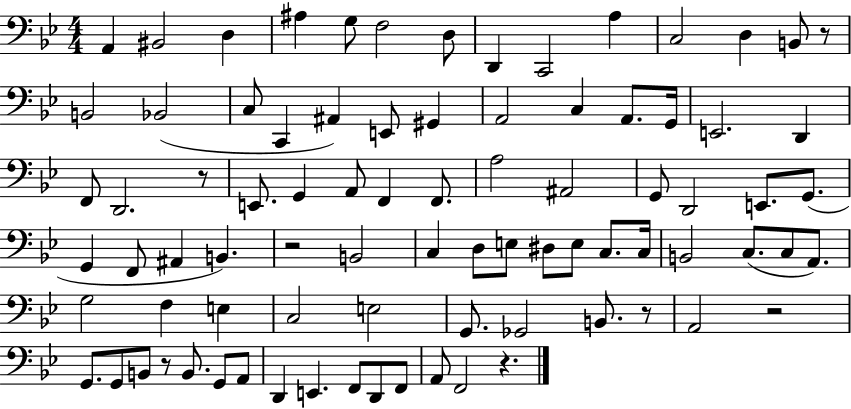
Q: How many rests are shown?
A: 7